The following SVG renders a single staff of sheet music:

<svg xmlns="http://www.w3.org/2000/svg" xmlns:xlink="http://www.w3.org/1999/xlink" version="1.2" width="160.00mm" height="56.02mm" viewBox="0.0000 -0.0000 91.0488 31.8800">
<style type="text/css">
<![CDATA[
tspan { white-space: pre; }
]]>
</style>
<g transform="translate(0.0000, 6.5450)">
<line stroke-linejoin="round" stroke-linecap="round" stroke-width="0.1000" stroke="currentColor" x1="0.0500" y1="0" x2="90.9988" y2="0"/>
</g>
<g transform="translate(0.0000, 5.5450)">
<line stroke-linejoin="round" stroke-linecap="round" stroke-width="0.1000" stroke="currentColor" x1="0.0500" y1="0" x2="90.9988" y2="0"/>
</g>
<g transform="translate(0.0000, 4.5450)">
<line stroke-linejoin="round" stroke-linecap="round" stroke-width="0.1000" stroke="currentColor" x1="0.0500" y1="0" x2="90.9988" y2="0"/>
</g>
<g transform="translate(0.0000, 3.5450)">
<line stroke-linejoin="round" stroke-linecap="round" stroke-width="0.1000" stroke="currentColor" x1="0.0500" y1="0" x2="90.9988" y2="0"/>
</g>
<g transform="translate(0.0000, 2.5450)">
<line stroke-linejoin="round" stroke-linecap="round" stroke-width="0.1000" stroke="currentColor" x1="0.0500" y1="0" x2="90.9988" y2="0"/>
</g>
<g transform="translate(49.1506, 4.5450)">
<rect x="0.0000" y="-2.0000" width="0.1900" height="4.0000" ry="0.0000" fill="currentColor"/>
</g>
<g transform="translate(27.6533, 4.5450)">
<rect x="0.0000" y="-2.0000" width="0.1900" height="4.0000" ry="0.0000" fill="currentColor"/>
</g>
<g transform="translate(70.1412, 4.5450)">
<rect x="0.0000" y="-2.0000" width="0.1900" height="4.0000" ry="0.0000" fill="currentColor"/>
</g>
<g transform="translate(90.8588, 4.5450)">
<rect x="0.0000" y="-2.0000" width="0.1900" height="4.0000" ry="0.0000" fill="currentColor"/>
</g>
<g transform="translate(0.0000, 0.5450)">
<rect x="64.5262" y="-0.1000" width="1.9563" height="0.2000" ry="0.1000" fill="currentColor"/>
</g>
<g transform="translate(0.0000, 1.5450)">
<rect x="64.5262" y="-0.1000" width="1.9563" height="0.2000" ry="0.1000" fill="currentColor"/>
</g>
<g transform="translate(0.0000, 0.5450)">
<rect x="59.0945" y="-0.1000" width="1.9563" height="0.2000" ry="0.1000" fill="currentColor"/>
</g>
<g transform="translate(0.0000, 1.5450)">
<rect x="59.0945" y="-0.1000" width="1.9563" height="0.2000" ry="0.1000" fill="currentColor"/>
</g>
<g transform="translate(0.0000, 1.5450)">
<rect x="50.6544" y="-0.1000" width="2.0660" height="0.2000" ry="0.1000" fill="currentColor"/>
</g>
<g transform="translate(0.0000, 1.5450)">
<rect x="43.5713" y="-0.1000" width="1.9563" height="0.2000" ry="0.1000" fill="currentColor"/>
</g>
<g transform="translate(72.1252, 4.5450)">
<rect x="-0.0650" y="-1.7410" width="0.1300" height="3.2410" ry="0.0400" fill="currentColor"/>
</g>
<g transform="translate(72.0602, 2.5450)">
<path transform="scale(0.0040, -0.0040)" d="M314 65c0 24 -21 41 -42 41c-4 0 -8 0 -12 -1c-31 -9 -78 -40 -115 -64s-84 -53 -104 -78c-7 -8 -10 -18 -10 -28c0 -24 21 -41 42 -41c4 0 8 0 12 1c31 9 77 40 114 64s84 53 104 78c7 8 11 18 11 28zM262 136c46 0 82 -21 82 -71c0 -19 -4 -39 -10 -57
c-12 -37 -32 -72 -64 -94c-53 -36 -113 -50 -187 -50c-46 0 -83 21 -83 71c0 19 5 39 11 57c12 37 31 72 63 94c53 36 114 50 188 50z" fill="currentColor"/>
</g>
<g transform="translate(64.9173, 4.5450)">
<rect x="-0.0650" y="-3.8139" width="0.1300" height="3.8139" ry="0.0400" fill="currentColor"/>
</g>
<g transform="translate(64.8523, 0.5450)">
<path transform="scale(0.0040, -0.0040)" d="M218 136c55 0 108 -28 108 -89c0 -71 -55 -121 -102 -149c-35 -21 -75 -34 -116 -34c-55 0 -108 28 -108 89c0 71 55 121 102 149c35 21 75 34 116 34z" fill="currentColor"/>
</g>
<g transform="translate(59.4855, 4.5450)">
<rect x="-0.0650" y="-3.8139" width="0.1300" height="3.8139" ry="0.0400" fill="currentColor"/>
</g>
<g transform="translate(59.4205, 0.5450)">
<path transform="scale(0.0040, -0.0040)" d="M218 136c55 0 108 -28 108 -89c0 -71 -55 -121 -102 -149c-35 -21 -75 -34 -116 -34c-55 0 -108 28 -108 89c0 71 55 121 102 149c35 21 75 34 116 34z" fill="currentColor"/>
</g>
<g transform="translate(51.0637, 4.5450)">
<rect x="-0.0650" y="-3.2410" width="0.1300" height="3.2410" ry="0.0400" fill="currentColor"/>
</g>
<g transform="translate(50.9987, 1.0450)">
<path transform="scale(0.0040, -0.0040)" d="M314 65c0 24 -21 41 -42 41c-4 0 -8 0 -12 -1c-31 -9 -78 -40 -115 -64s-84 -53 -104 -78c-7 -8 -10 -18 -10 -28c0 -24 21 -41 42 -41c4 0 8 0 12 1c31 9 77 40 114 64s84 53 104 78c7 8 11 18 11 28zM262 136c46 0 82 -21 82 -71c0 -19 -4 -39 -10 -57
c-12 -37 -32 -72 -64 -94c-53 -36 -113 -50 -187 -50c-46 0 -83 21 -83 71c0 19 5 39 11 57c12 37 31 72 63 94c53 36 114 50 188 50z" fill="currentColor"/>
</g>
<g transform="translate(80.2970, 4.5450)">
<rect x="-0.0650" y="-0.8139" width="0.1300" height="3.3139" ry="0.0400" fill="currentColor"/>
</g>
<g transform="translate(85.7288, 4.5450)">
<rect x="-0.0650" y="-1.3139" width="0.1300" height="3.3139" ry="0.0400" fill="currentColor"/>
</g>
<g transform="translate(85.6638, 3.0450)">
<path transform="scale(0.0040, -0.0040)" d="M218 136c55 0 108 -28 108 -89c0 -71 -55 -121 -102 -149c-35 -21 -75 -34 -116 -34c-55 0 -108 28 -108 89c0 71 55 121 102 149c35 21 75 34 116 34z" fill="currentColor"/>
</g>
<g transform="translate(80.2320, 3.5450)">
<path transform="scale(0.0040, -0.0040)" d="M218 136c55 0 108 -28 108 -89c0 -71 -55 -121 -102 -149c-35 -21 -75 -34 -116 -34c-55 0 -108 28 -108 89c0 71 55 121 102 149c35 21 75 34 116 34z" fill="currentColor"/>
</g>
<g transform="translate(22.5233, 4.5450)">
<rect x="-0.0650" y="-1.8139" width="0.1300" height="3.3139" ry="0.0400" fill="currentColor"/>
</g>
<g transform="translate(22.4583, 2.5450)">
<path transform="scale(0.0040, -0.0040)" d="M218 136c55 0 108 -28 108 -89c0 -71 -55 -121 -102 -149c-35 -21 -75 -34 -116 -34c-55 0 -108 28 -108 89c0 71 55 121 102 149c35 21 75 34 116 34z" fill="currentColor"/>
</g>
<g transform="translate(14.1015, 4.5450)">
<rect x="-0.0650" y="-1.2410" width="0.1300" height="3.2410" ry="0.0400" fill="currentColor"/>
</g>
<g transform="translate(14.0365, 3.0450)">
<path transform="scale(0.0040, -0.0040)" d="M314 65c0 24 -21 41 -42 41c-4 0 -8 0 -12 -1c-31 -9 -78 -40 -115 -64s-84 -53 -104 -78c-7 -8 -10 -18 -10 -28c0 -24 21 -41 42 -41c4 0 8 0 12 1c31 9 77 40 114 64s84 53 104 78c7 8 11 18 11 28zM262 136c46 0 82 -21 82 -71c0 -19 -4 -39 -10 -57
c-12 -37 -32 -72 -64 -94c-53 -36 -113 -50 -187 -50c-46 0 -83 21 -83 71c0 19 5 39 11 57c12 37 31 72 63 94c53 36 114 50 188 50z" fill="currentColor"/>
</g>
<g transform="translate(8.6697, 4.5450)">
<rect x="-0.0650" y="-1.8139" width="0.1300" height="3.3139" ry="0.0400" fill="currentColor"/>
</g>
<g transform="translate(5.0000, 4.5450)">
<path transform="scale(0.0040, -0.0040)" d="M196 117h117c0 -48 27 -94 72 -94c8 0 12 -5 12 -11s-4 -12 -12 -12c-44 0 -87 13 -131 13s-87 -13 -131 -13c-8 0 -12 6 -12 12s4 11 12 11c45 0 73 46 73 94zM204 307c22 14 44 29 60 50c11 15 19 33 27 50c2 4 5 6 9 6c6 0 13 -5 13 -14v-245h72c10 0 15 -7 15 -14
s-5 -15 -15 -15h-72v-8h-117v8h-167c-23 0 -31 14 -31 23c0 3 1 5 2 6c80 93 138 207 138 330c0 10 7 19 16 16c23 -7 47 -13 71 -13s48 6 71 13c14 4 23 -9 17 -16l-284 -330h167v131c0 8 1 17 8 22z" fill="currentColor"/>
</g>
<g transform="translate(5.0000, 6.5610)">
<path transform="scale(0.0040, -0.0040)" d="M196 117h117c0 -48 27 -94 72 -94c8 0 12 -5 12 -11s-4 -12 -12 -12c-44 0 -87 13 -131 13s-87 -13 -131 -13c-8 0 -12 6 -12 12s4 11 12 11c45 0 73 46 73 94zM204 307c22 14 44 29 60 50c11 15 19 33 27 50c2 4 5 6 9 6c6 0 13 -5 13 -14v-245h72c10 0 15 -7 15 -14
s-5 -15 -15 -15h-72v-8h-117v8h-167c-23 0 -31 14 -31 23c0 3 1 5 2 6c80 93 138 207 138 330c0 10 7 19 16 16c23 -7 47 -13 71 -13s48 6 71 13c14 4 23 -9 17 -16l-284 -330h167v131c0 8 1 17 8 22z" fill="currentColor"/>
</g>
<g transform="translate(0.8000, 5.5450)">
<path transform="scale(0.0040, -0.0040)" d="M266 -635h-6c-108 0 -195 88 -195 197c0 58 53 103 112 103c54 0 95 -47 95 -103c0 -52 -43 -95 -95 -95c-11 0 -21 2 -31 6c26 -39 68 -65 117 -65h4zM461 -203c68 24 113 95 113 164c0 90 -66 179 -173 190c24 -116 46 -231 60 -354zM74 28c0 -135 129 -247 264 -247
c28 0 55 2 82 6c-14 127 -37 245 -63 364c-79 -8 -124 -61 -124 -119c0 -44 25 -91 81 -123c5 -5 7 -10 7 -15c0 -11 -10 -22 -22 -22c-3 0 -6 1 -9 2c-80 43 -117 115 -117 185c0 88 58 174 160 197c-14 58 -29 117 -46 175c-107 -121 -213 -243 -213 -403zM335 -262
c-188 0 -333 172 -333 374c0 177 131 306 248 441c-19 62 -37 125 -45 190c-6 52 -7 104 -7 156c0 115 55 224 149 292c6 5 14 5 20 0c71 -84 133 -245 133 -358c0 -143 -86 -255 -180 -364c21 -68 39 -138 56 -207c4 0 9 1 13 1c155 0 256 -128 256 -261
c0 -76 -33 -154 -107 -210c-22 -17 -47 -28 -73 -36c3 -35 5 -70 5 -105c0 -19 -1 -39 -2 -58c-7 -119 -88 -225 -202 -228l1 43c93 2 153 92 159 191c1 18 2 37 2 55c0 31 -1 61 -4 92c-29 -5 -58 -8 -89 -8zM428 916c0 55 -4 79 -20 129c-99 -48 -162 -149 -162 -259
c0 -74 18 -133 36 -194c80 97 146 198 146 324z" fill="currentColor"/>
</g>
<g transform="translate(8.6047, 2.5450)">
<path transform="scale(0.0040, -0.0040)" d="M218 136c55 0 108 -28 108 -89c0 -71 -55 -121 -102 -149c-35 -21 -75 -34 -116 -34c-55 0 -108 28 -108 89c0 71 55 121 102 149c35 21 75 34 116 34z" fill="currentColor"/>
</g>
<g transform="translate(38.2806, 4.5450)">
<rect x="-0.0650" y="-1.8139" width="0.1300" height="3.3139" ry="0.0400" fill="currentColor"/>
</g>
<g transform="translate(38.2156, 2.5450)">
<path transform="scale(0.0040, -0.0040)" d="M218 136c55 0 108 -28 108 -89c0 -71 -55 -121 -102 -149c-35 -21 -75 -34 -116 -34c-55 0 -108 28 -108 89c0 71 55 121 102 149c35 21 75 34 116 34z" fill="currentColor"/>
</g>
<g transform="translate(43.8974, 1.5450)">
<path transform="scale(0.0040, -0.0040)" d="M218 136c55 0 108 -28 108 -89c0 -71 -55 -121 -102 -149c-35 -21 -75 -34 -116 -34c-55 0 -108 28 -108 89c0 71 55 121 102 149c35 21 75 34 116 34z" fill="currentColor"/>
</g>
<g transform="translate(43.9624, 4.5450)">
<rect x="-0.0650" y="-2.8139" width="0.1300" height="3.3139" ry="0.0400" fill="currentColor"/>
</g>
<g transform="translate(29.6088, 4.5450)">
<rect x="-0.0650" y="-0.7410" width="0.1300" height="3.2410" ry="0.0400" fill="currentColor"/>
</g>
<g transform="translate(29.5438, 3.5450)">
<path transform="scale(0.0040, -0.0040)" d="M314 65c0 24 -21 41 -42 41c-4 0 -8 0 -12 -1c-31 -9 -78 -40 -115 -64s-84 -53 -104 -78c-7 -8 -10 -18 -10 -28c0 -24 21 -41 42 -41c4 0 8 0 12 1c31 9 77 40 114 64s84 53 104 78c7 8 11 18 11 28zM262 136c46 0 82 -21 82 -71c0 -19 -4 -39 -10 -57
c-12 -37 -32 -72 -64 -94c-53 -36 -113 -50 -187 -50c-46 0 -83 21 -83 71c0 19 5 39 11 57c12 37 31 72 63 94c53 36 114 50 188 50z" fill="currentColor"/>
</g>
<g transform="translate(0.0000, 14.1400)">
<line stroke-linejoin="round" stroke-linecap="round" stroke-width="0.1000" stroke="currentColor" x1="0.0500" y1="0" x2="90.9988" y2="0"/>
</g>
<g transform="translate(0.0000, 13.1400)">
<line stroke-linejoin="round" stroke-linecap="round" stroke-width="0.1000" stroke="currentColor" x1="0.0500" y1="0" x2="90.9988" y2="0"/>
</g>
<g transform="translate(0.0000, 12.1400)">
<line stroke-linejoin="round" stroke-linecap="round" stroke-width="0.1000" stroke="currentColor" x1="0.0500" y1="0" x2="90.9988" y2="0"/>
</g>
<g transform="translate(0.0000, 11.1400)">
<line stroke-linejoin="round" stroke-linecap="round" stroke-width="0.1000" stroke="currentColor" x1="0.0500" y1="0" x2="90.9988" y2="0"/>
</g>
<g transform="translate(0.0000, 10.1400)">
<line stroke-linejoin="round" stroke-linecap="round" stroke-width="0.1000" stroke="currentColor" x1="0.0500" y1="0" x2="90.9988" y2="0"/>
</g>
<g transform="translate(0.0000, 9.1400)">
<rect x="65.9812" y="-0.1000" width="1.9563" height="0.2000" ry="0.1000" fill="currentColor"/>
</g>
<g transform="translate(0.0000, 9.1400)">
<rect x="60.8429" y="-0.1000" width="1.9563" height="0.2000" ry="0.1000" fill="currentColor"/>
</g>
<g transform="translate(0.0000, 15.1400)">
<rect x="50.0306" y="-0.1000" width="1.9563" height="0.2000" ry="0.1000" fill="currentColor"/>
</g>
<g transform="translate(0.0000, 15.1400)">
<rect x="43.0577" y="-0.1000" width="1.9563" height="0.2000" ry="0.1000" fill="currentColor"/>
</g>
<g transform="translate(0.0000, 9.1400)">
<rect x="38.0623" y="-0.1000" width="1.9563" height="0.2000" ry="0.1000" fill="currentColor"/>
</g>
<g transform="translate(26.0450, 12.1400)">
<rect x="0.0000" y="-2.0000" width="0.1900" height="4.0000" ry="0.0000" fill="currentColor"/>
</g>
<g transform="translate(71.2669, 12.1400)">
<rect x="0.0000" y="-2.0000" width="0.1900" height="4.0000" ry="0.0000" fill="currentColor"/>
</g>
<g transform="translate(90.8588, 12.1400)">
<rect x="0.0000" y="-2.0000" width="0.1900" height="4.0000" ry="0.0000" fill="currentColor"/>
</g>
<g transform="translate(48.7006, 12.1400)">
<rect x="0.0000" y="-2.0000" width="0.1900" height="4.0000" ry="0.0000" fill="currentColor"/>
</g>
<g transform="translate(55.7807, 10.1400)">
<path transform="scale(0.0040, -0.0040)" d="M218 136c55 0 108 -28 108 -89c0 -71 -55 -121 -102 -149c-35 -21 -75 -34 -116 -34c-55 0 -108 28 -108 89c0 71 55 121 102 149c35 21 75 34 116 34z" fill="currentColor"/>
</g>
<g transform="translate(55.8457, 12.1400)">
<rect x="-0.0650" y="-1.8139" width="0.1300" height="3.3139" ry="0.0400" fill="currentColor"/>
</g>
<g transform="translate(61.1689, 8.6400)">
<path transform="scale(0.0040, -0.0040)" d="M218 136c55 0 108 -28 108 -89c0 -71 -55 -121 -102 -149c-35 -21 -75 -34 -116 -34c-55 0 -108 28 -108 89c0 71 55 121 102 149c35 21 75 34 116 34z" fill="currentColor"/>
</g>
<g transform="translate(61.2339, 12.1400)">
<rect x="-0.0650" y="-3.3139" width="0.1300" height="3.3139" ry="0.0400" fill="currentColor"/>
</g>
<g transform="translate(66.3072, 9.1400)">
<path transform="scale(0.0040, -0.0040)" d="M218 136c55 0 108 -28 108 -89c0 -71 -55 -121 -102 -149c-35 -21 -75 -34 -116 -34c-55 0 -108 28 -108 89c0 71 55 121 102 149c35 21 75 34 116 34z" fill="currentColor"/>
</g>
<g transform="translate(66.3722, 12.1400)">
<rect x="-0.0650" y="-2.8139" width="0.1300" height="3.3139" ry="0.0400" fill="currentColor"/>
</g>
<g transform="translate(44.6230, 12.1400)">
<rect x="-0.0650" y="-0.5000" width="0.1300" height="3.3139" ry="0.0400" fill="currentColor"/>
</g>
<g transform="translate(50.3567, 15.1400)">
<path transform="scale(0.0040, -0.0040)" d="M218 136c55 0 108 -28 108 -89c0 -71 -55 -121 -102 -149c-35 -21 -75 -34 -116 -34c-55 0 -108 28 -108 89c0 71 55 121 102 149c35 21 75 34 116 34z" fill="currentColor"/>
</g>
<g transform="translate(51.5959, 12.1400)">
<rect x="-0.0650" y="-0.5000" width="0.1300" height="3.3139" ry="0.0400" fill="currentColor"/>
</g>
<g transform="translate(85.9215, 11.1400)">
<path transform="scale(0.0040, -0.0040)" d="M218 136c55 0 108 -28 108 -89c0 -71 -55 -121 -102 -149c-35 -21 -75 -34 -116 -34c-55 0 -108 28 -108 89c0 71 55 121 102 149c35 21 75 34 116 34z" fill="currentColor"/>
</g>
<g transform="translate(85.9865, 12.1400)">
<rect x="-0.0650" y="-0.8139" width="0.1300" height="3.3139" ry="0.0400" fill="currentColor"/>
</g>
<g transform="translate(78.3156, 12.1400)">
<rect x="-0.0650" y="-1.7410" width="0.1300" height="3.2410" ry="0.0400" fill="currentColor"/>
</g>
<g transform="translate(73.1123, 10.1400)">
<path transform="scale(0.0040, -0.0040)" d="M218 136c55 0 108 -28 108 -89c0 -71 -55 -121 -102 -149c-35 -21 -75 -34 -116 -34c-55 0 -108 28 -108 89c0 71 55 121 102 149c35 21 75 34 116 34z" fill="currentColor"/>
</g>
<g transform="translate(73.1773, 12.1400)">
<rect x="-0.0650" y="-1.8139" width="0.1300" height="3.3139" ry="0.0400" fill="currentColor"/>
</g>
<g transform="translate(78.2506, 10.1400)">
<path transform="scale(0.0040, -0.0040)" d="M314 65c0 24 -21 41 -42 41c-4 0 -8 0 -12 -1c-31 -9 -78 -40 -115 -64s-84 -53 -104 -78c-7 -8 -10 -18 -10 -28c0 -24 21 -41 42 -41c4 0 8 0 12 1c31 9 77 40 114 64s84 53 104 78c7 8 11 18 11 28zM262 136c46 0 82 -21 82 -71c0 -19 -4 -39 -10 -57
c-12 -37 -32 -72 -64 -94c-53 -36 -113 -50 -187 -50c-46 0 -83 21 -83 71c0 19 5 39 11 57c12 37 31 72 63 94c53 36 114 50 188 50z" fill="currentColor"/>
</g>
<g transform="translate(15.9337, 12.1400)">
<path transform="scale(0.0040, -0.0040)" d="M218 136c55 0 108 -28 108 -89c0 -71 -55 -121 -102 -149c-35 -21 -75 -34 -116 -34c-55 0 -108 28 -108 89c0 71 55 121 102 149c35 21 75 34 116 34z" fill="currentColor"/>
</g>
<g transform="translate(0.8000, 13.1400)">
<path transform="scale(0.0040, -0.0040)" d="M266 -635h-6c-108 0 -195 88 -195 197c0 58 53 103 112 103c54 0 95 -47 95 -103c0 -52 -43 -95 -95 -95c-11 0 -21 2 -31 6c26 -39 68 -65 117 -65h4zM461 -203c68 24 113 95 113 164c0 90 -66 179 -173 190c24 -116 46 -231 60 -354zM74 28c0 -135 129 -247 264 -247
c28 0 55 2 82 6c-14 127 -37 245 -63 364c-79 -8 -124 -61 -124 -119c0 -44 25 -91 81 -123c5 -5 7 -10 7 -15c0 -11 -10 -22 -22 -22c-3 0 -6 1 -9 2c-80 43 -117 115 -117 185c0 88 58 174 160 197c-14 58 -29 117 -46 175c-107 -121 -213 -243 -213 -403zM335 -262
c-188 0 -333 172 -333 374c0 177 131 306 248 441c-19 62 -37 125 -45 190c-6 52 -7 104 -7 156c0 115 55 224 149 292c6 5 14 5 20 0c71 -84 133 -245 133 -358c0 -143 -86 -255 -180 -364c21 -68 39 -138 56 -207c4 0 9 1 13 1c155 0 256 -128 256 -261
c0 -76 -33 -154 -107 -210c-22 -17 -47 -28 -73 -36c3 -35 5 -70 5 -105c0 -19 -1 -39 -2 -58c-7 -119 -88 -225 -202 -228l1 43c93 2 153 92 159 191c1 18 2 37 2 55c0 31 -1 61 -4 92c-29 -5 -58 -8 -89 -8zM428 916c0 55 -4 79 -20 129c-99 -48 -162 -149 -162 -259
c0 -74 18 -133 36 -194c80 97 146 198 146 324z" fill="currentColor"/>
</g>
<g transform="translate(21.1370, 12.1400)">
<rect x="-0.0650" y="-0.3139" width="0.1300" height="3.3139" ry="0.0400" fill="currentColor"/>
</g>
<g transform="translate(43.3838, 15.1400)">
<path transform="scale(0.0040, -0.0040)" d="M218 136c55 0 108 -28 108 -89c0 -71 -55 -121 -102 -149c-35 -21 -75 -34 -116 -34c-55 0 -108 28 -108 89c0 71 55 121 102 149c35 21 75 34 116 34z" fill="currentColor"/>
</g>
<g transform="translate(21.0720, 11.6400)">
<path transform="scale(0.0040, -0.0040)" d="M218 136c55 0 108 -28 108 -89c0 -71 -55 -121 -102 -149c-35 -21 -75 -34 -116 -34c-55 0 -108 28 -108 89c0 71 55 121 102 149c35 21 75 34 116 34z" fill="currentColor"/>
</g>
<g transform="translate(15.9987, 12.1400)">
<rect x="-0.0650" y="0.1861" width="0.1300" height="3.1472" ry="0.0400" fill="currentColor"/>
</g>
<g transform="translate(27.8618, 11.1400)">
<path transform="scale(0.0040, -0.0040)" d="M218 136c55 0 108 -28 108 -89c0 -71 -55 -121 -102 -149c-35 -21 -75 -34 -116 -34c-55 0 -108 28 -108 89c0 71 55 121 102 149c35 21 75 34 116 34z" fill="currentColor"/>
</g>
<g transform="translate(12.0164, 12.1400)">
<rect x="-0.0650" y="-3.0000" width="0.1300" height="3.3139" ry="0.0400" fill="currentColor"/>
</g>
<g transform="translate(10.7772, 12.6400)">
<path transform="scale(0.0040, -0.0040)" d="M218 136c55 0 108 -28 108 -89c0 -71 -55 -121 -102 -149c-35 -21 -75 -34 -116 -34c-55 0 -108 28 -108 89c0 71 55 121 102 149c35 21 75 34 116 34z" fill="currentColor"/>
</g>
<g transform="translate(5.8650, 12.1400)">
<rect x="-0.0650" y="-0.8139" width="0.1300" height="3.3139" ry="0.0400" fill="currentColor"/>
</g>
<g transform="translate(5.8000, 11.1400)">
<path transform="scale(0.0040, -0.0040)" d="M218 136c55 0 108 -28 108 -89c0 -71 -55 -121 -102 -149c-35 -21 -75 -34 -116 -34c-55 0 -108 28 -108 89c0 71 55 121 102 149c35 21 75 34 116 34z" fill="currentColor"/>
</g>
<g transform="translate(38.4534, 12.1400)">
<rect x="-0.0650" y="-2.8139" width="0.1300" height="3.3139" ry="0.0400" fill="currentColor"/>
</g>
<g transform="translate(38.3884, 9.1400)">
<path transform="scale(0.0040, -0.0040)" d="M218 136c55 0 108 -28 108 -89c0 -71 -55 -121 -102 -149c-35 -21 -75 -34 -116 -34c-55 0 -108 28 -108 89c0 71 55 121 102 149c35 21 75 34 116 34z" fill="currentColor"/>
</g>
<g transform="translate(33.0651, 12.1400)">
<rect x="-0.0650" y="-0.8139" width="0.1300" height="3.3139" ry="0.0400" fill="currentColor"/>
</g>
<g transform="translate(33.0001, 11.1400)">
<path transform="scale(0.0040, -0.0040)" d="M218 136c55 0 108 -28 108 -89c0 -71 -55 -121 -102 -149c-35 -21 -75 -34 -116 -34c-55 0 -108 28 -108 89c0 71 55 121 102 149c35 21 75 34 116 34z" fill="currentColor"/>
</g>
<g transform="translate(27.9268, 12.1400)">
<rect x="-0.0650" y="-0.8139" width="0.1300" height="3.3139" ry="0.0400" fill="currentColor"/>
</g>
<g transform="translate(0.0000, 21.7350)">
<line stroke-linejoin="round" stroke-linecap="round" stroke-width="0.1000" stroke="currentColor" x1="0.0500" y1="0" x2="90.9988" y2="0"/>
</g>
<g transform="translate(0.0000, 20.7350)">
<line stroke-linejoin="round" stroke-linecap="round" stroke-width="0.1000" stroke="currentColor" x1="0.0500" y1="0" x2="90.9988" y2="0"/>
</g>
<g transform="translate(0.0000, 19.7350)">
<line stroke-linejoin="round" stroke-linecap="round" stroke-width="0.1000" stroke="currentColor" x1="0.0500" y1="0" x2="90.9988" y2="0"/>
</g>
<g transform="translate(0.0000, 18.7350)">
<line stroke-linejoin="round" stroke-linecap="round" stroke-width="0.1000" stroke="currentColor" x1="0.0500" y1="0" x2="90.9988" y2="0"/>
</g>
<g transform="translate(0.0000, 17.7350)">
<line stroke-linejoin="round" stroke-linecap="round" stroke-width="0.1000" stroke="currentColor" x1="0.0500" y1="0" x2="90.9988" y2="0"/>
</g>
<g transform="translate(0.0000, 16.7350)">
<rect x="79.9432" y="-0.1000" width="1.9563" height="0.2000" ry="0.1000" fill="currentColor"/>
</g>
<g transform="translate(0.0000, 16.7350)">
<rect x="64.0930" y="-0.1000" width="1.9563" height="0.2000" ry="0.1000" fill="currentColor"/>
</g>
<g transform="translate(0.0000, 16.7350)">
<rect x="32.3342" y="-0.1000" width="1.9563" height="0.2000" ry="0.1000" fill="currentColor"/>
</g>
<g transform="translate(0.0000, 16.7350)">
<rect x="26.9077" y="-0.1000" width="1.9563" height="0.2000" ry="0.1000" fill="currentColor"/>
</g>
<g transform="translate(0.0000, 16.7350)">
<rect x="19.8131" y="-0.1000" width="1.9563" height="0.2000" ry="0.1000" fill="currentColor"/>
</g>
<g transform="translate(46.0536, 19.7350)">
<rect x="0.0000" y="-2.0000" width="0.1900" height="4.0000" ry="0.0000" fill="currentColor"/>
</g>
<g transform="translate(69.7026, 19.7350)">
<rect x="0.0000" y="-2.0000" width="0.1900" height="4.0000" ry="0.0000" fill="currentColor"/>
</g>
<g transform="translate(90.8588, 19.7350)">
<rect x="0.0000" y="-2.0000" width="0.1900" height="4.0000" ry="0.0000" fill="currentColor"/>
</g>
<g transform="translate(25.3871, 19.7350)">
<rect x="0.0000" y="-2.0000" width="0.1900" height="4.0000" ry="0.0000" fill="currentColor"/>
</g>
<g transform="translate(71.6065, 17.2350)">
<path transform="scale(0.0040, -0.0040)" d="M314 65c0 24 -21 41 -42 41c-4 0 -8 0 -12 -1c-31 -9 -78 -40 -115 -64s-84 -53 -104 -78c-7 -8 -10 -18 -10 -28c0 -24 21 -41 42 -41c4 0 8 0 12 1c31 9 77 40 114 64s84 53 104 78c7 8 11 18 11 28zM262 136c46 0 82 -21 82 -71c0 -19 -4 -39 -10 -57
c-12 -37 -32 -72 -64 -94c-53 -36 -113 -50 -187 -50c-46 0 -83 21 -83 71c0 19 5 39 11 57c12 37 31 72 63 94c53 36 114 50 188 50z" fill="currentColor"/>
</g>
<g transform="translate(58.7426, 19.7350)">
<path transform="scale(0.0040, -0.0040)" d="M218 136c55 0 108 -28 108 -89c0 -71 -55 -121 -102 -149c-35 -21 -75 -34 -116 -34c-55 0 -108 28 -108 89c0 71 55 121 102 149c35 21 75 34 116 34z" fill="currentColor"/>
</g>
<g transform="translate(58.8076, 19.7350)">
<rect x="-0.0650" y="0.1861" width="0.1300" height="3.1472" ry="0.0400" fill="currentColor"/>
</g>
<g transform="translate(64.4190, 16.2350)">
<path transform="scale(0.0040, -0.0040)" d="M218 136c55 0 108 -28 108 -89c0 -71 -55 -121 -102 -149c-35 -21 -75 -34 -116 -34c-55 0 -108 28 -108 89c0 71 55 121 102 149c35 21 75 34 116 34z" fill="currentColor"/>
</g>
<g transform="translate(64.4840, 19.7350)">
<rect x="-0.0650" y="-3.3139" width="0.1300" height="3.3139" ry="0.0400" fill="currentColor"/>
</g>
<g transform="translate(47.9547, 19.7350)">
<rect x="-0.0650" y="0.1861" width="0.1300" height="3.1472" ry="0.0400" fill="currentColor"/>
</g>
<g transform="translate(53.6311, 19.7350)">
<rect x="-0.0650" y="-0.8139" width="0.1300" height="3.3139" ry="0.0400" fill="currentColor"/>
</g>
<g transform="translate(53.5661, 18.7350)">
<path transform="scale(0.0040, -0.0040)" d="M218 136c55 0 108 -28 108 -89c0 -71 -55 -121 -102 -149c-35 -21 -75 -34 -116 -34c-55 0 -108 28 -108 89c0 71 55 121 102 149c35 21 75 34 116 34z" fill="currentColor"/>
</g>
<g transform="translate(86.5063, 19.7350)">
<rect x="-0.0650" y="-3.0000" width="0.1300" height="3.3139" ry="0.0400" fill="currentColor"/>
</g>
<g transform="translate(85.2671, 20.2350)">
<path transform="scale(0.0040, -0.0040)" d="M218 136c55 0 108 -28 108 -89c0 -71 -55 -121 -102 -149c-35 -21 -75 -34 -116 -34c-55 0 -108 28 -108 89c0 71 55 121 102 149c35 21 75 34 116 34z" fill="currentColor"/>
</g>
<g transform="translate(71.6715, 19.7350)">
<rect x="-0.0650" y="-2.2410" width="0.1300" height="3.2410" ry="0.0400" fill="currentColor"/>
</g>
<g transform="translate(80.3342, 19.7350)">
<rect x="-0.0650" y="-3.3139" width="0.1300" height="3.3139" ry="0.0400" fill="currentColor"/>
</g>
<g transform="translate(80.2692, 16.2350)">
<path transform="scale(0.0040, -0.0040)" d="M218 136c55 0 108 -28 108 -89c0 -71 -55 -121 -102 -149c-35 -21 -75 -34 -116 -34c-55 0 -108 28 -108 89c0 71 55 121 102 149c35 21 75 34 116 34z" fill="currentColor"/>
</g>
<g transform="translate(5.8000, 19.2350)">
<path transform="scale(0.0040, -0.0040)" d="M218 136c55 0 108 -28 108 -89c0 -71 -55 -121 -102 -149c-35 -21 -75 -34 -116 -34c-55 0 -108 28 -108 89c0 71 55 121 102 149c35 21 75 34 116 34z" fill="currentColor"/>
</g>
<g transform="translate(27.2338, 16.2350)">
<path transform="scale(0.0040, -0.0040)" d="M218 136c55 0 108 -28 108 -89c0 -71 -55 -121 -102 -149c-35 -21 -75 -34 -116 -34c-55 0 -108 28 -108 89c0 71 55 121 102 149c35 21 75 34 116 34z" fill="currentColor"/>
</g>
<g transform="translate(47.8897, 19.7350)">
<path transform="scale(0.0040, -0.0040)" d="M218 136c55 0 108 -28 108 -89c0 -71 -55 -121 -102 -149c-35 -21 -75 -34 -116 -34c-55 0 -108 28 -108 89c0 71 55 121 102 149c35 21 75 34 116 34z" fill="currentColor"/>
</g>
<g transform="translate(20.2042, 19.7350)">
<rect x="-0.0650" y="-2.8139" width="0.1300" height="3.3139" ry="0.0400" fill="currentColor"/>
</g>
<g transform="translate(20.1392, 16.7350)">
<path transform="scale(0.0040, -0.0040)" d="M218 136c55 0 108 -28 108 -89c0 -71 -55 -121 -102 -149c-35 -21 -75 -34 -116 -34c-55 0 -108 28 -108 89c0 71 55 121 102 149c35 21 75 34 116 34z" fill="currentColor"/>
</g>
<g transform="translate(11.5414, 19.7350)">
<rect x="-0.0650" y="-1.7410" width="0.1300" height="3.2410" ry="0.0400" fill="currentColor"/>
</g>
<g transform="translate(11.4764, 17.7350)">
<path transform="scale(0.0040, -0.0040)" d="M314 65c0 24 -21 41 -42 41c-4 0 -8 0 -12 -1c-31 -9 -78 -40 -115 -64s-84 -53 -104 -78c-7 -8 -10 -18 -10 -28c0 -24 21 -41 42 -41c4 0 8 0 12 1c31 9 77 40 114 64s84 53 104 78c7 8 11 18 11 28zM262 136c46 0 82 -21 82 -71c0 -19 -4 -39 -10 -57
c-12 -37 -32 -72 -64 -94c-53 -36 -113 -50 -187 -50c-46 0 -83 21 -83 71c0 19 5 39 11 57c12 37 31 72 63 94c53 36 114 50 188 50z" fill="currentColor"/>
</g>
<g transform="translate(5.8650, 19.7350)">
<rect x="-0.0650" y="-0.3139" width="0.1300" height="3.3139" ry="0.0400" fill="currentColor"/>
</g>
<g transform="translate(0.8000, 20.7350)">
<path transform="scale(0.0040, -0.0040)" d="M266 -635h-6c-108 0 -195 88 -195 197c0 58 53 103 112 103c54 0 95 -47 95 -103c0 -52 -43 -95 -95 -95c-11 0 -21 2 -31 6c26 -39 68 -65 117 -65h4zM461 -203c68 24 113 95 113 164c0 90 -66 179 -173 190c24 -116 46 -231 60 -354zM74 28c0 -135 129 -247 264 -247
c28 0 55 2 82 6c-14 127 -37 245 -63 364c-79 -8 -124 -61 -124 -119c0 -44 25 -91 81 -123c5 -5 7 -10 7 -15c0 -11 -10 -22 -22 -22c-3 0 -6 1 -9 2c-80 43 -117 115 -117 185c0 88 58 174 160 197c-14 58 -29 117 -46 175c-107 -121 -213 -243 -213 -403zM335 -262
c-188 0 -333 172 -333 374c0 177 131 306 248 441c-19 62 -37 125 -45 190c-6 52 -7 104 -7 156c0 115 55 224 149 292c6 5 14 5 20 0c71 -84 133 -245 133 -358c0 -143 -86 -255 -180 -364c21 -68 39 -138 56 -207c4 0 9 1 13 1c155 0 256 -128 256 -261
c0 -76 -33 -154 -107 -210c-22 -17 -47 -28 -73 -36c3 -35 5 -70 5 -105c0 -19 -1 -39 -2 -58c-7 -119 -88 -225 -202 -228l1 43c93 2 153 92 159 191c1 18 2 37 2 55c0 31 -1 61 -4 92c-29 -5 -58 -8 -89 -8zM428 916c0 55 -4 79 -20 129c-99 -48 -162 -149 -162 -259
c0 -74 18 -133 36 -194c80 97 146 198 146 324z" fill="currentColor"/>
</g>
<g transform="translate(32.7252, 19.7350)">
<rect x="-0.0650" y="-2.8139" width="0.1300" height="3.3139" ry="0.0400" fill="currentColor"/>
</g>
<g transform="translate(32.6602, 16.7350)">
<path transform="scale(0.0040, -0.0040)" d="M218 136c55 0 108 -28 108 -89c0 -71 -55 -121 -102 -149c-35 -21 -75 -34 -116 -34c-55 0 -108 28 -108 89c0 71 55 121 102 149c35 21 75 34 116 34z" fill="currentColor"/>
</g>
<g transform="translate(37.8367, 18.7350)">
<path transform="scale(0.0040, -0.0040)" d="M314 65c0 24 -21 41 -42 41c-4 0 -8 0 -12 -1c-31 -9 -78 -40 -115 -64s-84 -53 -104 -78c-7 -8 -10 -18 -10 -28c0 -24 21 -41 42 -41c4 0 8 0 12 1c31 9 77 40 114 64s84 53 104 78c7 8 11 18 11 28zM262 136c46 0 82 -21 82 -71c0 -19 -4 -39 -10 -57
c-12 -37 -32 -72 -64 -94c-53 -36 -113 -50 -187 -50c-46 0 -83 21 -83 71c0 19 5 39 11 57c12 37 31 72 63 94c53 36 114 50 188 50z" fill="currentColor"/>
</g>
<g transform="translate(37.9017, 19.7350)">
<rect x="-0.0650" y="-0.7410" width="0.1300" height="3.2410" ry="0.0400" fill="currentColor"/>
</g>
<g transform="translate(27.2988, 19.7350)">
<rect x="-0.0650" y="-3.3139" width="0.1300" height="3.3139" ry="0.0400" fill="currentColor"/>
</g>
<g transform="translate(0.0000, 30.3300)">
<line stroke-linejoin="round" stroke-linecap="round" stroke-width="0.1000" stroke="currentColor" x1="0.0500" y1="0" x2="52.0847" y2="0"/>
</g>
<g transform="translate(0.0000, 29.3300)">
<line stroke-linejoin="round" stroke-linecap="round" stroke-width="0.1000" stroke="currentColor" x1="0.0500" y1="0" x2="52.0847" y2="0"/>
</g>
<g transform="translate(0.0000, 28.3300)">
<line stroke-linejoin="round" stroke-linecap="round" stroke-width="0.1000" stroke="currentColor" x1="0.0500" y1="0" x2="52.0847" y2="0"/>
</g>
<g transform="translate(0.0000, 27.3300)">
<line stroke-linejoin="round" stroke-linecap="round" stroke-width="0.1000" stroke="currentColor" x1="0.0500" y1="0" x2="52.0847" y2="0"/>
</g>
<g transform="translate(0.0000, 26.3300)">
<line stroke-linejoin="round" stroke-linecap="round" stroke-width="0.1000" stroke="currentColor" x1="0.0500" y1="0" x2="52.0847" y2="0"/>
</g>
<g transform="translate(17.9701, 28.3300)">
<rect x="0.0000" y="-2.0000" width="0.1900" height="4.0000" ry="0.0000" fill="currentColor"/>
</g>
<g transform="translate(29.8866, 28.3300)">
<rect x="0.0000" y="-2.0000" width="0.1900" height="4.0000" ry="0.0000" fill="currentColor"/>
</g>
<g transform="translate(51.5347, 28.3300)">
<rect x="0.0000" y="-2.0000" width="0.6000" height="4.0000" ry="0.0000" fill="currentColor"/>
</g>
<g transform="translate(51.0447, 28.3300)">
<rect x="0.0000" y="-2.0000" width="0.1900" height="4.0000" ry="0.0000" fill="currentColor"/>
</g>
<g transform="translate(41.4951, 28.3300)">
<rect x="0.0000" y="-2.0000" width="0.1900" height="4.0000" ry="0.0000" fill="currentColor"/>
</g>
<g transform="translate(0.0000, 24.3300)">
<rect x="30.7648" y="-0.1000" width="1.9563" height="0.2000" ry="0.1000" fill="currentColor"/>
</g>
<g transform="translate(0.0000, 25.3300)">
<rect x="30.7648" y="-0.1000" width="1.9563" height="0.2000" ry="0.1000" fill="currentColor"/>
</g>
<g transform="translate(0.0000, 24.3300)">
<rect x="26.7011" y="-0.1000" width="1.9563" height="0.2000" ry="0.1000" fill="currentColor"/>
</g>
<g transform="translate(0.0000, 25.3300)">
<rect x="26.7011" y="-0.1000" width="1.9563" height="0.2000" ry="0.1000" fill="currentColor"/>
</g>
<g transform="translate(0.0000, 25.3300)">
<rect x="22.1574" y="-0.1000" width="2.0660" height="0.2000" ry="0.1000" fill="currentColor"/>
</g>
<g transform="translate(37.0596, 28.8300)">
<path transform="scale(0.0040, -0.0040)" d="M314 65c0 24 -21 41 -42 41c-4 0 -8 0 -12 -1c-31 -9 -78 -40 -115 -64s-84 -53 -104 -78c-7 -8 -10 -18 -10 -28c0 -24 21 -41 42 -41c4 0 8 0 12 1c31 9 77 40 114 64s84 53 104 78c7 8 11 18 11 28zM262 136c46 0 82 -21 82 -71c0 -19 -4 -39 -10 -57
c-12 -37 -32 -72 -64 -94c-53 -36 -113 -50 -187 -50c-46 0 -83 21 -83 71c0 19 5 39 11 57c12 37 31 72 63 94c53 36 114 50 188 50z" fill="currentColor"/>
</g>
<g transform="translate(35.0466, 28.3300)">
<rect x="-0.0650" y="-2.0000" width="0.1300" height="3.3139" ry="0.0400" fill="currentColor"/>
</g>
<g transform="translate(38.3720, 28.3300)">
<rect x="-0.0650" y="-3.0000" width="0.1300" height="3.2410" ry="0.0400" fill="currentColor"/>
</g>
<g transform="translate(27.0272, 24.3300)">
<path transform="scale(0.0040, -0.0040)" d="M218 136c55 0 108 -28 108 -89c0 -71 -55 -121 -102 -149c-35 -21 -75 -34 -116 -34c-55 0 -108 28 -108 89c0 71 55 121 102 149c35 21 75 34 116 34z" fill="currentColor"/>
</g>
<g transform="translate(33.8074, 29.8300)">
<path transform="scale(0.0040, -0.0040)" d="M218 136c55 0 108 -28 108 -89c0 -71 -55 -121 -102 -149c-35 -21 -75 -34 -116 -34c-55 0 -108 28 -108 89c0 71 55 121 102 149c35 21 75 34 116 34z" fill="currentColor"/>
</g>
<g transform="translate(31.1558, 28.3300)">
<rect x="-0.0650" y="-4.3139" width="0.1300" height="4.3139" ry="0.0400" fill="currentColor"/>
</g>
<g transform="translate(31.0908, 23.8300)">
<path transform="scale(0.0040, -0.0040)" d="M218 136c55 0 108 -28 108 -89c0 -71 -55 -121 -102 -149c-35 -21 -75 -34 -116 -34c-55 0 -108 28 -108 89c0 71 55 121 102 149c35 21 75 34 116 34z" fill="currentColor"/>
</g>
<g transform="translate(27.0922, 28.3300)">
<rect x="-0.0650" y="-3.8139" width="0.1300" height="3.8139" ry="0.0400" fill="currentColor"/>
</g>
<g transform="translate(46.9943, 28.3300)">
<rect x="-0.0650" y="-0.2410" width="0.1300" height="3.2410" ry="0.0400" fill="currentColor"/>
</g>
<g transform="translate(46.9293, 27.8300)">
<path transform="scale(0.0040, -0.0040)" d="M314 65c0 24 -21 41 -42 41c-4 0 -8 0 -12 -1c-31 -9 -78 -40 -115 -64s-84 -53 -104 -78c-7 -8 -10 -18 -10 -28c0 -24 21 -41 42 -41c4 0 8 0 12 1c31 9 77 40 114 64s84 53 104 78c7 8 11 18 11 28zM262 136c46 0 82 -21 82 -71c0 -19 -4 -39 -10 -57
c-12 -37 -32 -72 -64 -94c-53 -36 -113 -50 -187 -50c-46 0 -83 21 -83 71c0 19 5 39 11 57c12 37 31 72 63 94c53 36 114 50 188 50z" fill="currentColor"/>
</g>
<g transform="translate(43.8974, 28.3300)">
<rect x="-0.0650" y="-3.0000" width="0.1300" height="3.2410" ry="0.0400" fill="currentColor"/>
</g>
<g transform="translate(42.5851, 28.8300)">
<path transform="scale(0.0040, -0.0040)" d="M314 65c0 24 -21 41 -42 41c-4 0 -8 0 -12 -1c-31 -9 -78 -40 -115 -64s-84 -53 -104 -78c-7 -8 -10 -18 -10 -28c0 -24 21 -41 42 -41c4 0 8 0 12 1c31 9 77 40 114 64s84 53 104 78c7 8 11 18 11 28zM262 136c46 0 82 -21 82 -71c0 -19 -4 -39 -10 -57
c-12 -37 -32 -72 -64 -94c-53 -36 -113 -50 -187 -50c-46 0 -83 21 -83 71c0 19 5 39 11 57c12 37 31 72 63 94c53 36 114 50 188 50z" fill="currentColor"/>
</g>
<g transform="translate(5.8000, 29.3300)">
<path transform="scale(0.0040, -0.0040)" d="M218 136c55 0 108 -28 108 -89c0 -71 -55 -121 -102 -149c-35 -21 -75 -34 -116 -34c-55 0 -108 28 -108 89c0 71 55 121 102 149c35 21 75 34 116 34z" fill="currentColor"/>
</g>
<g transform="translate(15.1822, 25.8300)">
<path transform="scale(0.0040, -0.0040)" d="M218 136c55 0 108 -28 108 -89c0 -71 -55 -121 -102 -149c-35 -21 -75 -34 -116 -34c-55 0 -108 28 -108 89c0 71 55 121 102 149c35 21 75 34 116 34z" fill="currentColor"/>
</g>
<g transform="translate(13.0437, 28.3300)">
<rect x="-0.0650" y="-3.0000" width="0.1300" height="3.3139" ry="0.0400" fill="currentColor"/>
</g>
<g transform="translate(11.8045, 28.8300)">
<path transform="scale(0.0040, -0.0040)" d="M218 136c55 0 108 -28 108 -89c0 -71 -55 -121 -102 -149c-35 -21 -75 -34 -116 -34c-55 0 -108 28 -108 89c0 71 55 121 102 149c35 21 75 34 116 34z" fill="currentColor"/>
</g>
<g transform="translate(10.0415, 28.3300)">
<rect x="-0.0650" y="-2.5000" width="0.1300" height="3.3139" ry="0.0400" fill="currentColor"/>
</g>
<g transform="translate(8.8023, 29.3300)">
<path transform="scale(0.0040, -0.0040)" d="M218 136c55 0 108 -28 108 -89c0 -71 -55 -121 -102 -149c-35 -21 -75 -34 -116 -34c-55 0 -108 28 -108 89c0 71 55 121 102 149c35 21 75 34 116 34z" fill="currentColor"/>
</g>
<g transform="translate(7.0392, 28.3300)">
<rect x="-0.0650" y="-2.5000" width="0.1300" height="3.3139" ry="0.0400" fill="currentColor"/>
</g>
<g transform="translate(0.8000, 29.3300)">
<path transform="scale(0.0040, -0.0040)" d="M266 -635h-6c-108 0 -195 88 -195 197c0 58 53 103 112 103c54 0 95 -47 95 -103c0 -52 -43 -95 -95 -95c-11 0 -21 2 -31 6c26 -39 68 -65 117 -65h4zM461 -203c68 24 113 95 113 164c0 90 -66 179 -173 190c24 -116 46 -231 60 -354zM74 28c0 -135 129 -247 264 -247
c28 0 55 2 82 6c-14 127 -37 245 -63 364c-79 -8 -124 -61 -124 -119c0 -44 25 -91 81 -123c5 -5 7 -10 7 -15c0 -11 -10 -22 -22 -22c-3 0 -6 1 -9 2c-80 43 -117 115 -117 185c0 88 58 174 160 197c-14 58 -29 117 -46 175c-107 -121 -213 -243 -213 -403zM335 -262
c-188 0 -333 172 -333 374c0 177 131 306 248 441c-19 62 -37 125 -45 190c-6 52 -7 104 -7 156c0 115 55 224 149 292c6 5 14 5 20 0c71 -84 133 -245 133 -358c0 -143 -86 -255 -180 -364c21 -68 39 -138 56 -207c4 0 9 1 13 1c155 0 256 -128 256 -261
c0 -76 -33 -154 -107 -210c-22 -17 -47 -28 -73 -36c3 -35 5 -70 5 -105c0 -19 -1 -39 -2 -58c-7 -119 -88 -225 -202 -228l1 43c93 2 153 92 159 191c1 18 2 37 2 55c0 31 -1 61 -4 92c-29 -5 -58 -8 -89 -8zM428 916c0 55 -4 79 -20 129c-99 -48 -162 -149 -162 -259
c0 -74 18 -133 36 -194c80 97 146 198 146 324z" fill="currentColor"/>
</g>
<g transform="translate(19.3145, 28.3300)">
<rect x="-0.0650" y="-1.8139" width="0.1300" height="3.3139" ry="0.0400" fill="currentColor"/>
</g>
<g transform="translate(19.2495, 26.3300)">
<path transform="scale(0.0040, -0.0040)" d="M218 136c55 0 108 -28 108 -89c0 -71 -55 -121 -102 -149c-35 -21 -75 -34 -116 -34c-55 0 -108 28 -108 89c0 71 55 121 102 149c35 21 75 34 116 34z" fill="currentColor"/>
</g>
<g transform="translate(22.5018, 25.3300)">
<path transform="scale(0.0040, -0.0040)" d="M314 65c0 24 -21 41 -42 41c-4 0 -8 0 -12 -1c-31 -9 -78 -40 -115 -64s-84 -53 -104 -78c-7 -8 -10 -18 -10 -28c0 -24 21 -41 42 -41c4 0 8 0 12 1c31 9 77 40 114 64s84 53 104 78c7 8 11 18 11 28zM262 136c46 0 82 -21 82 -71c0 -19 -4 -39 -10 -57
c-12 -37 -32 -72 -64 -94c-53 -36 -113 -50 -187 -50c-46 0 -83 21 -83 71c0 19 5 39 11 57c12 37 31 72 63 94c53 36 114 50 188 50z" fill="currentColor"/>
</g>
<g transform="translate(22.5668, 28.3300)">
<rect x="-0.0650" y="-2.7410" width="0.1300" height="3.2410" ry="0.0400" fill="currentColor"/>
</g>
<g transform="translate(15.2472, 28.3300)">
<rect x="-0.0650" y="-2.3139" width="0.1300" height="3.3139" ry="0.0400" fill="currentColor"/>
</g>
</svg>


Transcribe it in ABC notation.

X:1
T:
M:4/4
L:1/8
K:C
f2 e4 f2 | d4 f2 a2 | b4 c'2 c'2 | f4 d2 e2 |
d2 A2 B2 c2 | d2 d2 a2 C2 | C2 f2 b2 a2 | f2 f4 d2 |
c2 f4 a2 | b2 a2 d4 | B2 d2 B2 b2 | g4 b2 A2 |
G2 G2 A2 g2 | f2 a4 c'2 | d'2 F2 A4 | A4 c4 |]